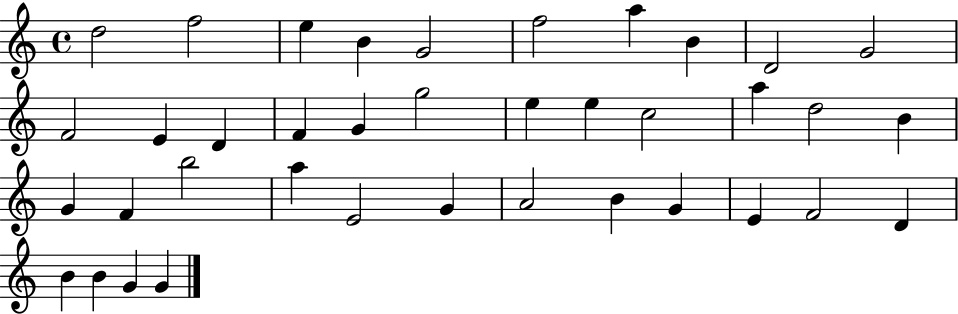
D5/h F5/h E5/q B4/q G4/h F5/h A5/q B4/q D4/h G4/h F4/h E4/q D4/q F4/q G4/q G5/h E5/q E5/q C5/h A5/q D5/h B4/q G4/q F4/q B5/h A5/q E4/h G4/q A4/h B4/q G4/q E4/q F4/h D4/q B4/q B4/q G4/q G4/q